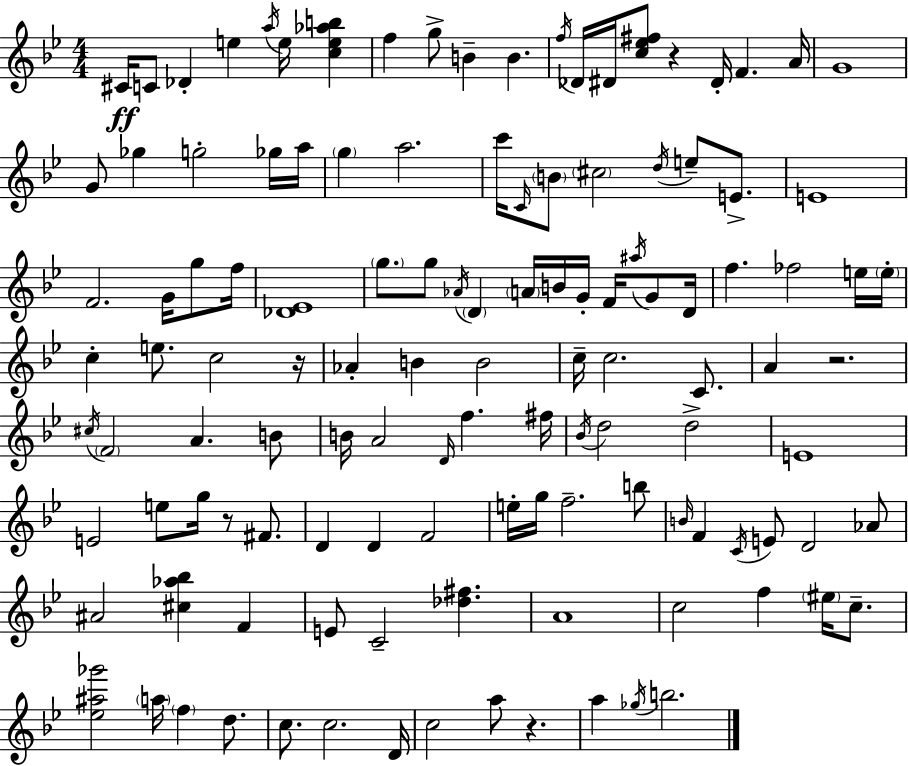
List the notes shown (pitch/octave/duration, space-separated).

C#4/s C4/e Db4/q E5/q {A5/s} E5/s [C5,E5,Ab5,B5]/q F5/q G5/e B4/q B4/q. {F5/s} Db4/s D#4/s [C5,Eb5,F#5]/e R/q D#4/s F4/q. A4/s G4/w G4/e Gb5/q G5/h Gb5/s A5/s G5/q A5/h. C6/s {C4/s} B4/e C#5/h {D5/s} E5/e E4/e. E4/w F4/h. G4/s G5/e F5/s [Db4,Eb4]/w G5/e. G5/e {Ab4/s} D4/q A4/s B4/s G4/s F4/s {A#5/s} G4/e D4/s F5/q. Fb5/h E5/s E5/s C5/q E5/e. C5/h R/s Ab4/q B4/q B4/h C5/s C5/h. C4/e. A4/q R/h. {C#5/s} F4/h A4/q. B4/e B4/s A4/h {D4/s} F5/q. F#5/s {Bb4/s} D5/h D5/h E4/w E4/h E5/e G5/s R/e F#4/e. D4/q D4/q F4/h E5/s G5/s F5/h. B5/e {B4/s} F4/q {C4/s} E4/e D4/h Ab4/e A#4/h [C#5,Ab5,Bb5]/q F4/q E4/e C4/h [Db5,F#5]/q. A4/w C5/h F5/q E#5/s C5/e. [Eb5,A#5,Gb6]/h A5/s F5/q D5/e. C5/e. C5/h. D4/s C5/h A5/e R/q. A5/q {Gb5/s} B5/h.